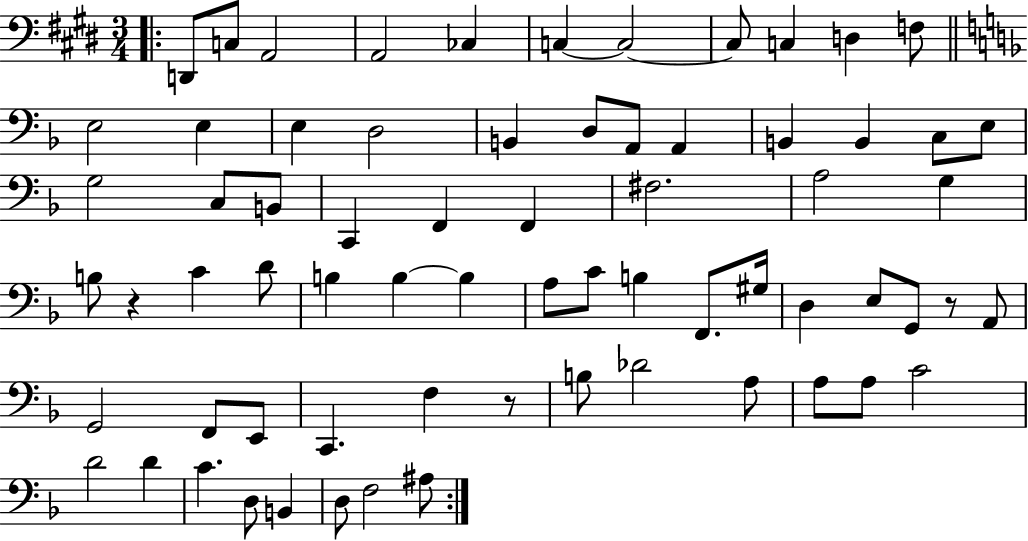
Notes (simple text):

D2/e C3/e A2/h A2/h Cb3/q C3/q C3/h C3/e C3/q D3/q F3/e E3/h E3/q E3/q D3/h B2/q D3/e A2/e A2/q B2/q B2/q C3/e E3/e G3/h C3/e B2/e C2/q F2/q F2/q F#3/h. A3/h G3/q B3/e R/q C4/q D4/e B3/q B3/q B3/q A3/e C4/e B3/q F2/e. G#3/s D3/q E3/e G2/e R/e A2/e G2/h F2/e E2/e C2/q. F3/q R/e B3/e Db4/h A3/e A3/e A3/e C4/h D4/h D4/q C4/q. D3/e B2/q D3/e F3/h A#3/e